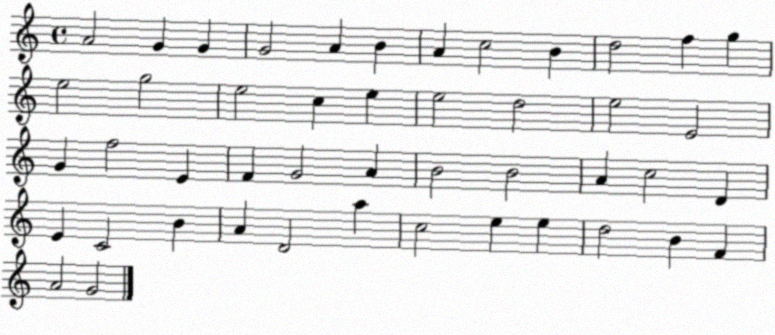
X:1
T:
M:C
L:1/8
K:C
A4 G2 G2 | G4 A2 B2 | A2 c4 B2 | d4 f2 g2 |
e4 g4 | e4 c2 e2 | e4 d4 | e4 E4 |
G2 f4 E2 | F2 G4 A2 | B4 B4 | A2 c4 D2 |
E2 C4 B2 | A2 D4 a2 | c4 e2 e2 | d4 B2 F2 |
A4 G4 |]